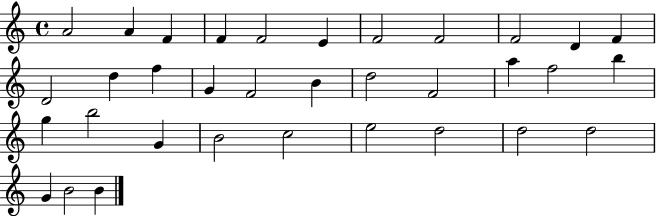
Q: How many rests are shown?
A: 0